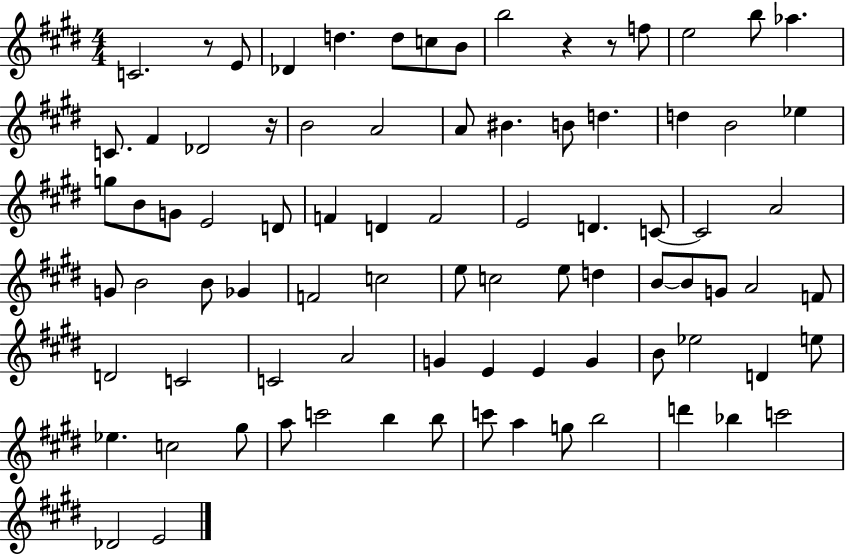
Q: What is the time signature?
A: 4/4